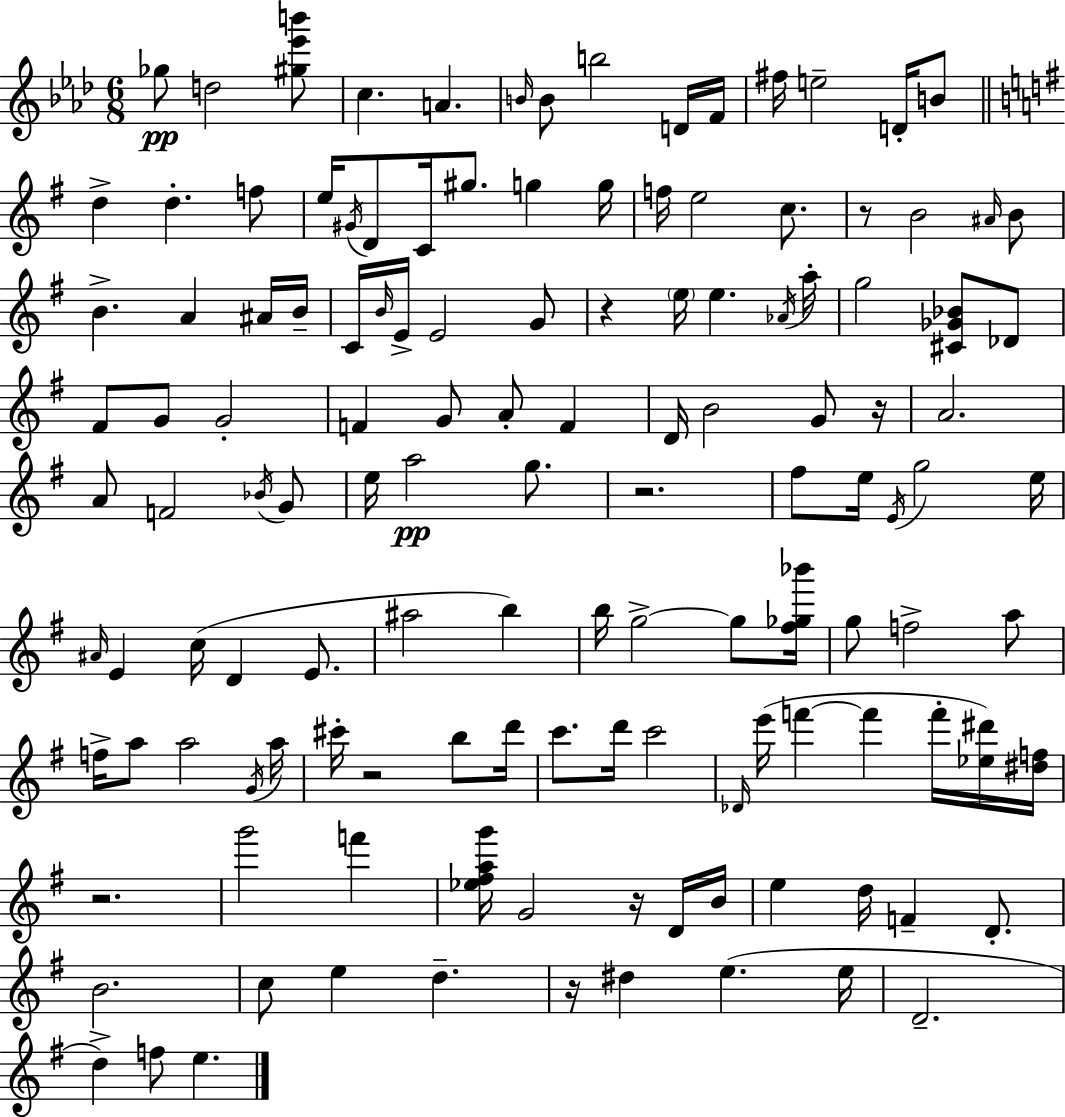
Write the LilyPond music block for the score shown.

{
  \clef treble
  \numericTimeSignature
  \time 6/8
  \key aes \major
  ges''8\pp d''2 <gis'' ees''' b'''>8 | c''4. a'4. | \grace { b'16 } b'8 b''2 d'16 f'16 | fis''16 e''2-- d'16-. b'8 | \break \bar "||" \break \key g \major d''4-> d''4.-. f''8 | e''16 \acciaccatura { gis'16 } d'8 c'16 gis''8. g''4 g''16 | f''16 e''2 c''8. | r8 b'2 \grace { ais'16 } b'8 | \break b'4.-> a'4 ais'16 b'16-- | c'16 \grace { b'16 } e'16-> e'2 g'8 | r4 \parenthesize e''16 e''4. \acciaccatura { aes'16 } a''16-. | g''2 <cis' ges' bes'>8 des'8 | \break fis'8 g'8 g'2-. | f'4 g'8 a'8-. f'4 | d'16 b'2 g'8 r16 | a'2. | \break a'8 f'2 \acciaccatura { bes'16 } g'8 | e''16 a''2\pp g''8. | r2. | fis''8 e''16 \acciaccatura { e'16 } g''2 e''16 | \break \grace { ais'16 } e'4 c''16( d'4 e'8. | ais''2 b''4) | b''16 g''2->~ g''8 <fis'' ges'' bes'''>16 | g''8 f''2-> a''8 | \break f''16-> a''8 a''2 \acciaccatura { g'16 } a''16 | cis'''16-. r2 b''8 d'''16 | c'''8. d'''16 c'''2 | \grace { des'16 }( e'''16 f'''4~ f'''4 f'''16-. <ees'' dis'''>16) <dis'' f''>16 | \break r2. | g'''2 f'''4 | <ees'' fis'' a'' g'''>16 g'2 r16 d'16 b'16 | e''4 d''16 f'4-- d'8.-. | \break b'2. | c''8 e''4 d''4.-- | r16 dis''4 e''4.( e''16 | d'2.-- | \break d''4->) f''8 e''4. | \bar "|."
}